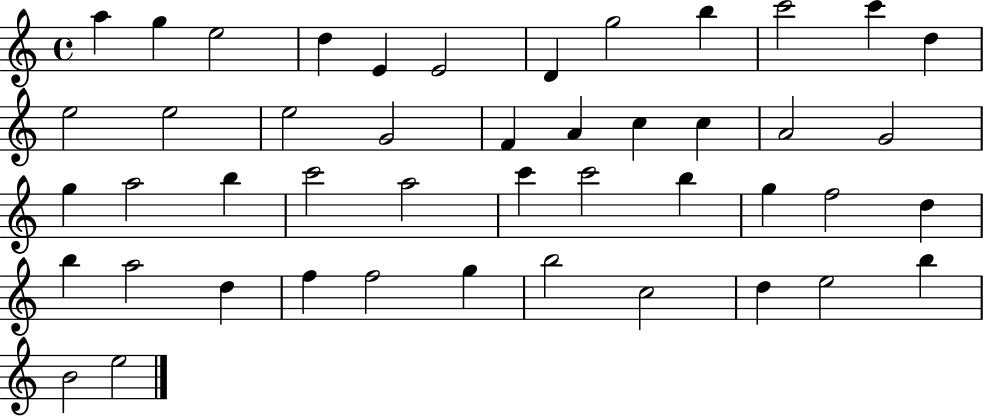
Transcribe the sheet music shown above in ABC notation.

X:1
T:
M:C
L:1/8
K:C
a2 g2 e4 | d2 E2 E4 | D2 g4 b2 | c'4 c'2 d2 |
e4 e4 | e4 G4 | F2 A2 c2 c2 | A4 G4 |
g2 a4 b2 | c'4 a4 | c'2 c'4 b2 | g2 f4 d2 |
b2 a4 d2 | f2 f4 g2 | b4 c4 | d2 e4 b2 |
B4 e4 |]